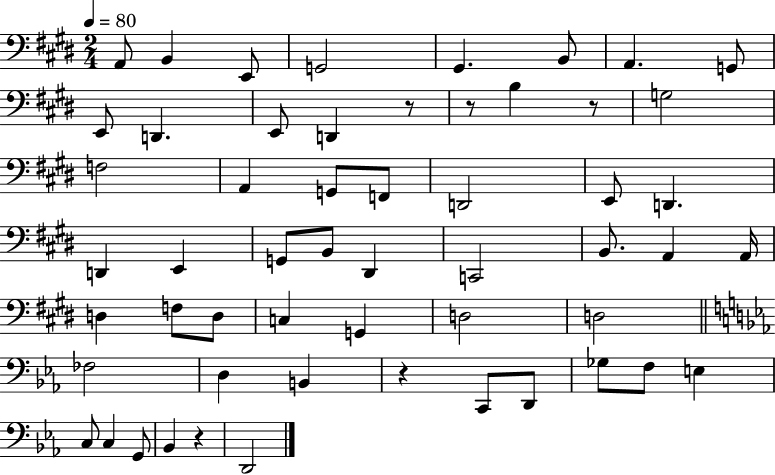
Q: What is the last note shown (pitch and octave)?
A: D2